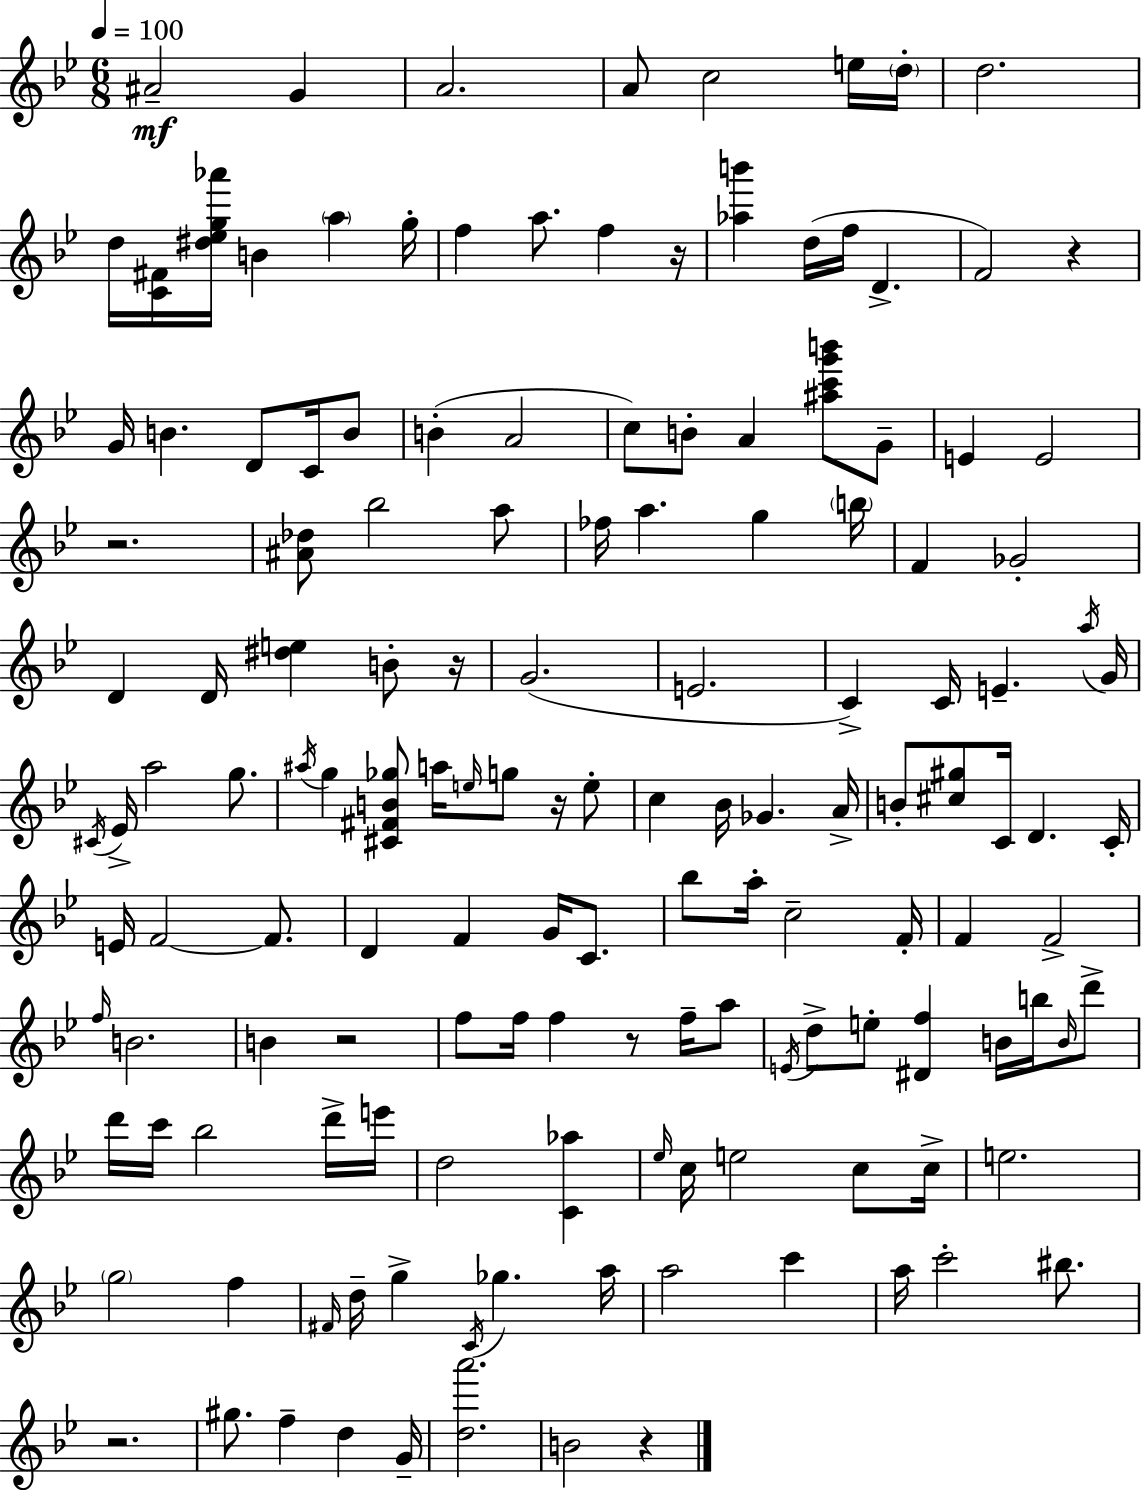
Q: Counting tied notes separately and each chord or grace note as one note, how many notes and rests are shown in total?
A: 146